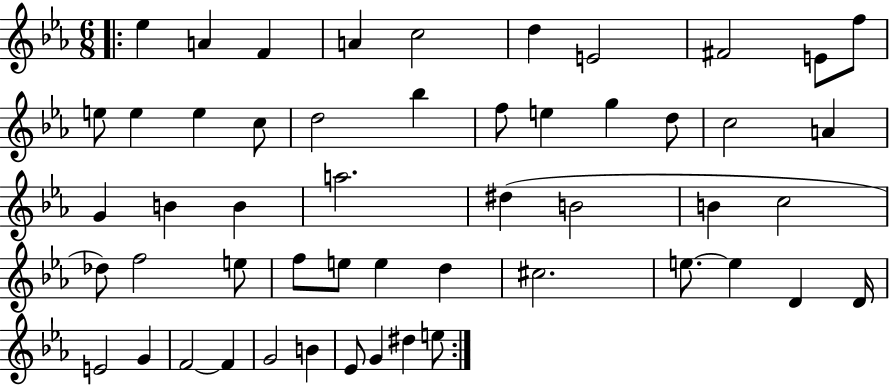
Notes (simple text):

Eb5/q A4/q F4/q A4/q C5/h D5/q E4/h F#4/h E4/e F5/e E5/e E5/q E5/q C5/e D5/h Bb5/q F5/e E5/q G5/q D5/e C5/h A4/q G4/q B4/q B4/q A5/h. D#5/q B4/h B4/q C5/h Db5/e F5/h E5/e F5/e E5/e E5/q D5/q C#5/h. E5/e. E5/q D4/q D4/s E4/h G4/q F4/h F4/q G4/h B4/q Eb4/e G4/q D#5/q E5/e